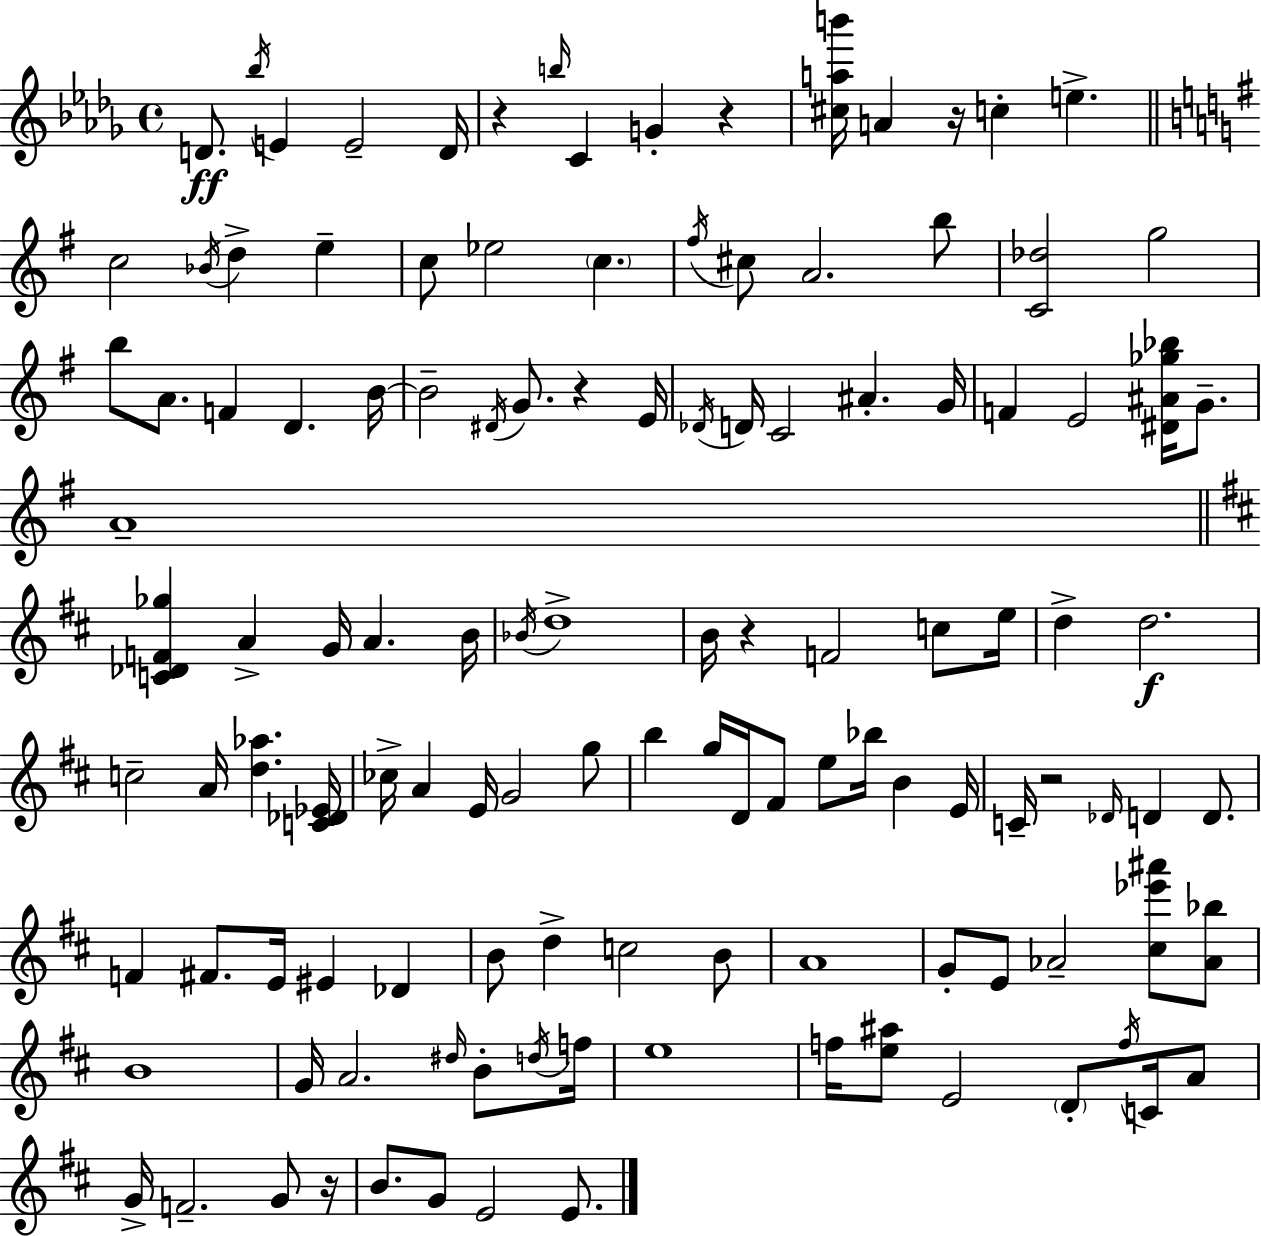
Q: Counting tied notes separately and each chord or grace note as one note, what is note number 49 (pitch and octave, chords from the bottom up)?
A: B4